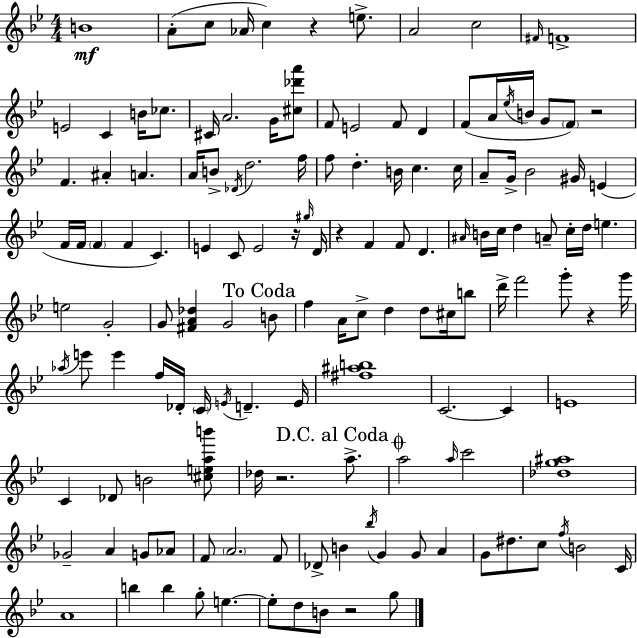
B4/w A4/e C5/e Ab4/s C5/q R/q E5/e. A4/h C5/h {F#4/s} F4/w E4/h C4/q B4/s Cb5/e. C#4/s A4/h. G4/s [C#5,Db6,A6]/e F4/e E4/h F4/e D4/q F4/e A4/s {Eb5/s} B4/s G4/e F4/e R/h F4/q. A#4/q A4/q. A4/s B4/e {Db4/s} D5/h. F5/s F5/e D5/q. B4/s C5/q. C5/s A4/e G4/s Bb4/h G#4/s E4/q F4/s F4/s F4/q F4/q C4/q. E4/q C4/e E4/h R/s {G#5/s} D4/s R/q F4/q F4/e D4/q. {A#4/s} B4/s C5/s D5/q A4/e C5/s D5/s E5/q. E5/h G4/h G4/e [F#4,A4,Db5]/q G4/h B4/e F5/q A4/s C5/e D5/q D5/e C#5/s B5/e D6/s F6/h G6/e R/q G6/s {Ab5/s} E6/e E6/q F5/s Db4/s C4/s {E4/s} D4/q. E4/s [F#5,A#5,B5]/w C4/h. C4/q E4/w C4/q Db4/e B4/h [C#5,E5,A5,B6]/e Db5/s R/h. A5/e. A5/h {A5/s} C6/h [Db5,G5,A#5]/w Gb4/h A4/q G4/e Ab4/e F4/e A4/h. F4/e Db4/e B4/q {Bb5/s} G4/q G4/e A4/q G4/e D#5/e. C5/e {F5/s} B4/h C4/s A4/w B5/q B5/q G5/e E5/q. E5/e D5/e B4/e R/h G5/e